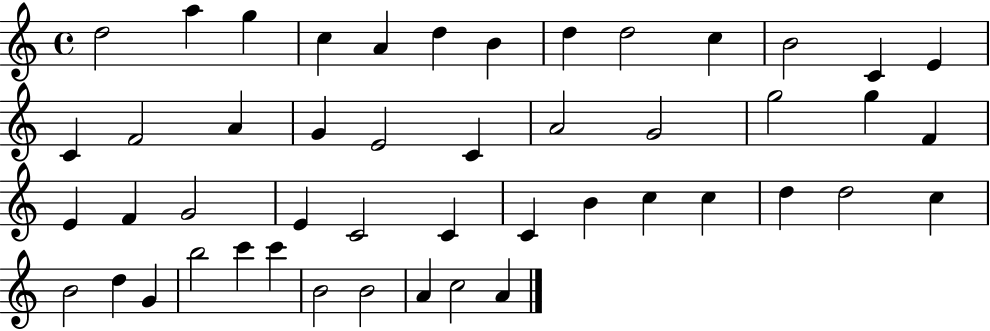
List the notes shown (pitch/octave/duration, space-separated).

D5/h A5/q G5/q C5/q A4/q D5/q B4/q D5/q D5/h C5/q B4/h C4/q E4/q C4/q F4/h A4/q G4/q E4/h C4/q A4/h G4/h G5/h G5/q F4/q E4/q F4/q G4/h E4/q C4/h C4/q C4/q B4/q C5/q C5/q D5/q D5/h C5/q B4/h D5/q G4/q B5/h C6/q C6/q B4/h B4/h A4/q C5/h A4/q